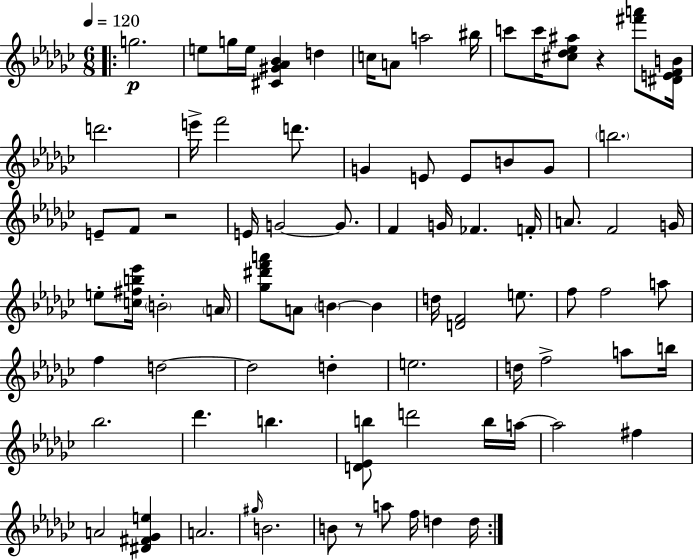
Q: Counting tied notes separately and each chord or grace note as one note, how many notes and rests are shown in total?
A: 82